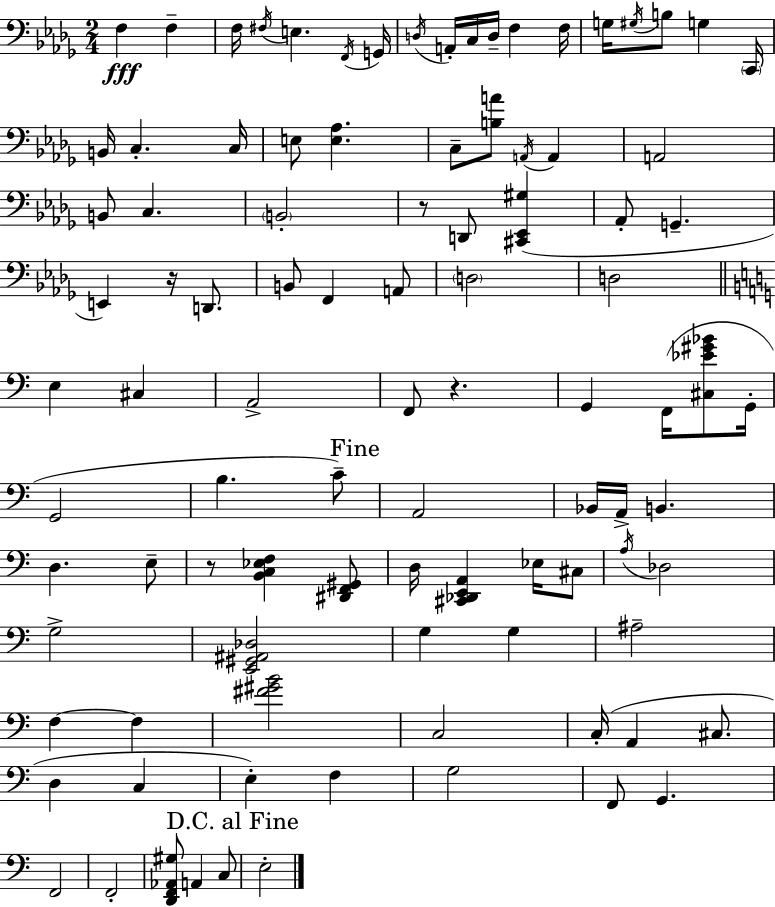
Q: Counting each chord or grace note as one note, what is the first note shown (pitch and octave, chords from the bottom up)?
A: F3